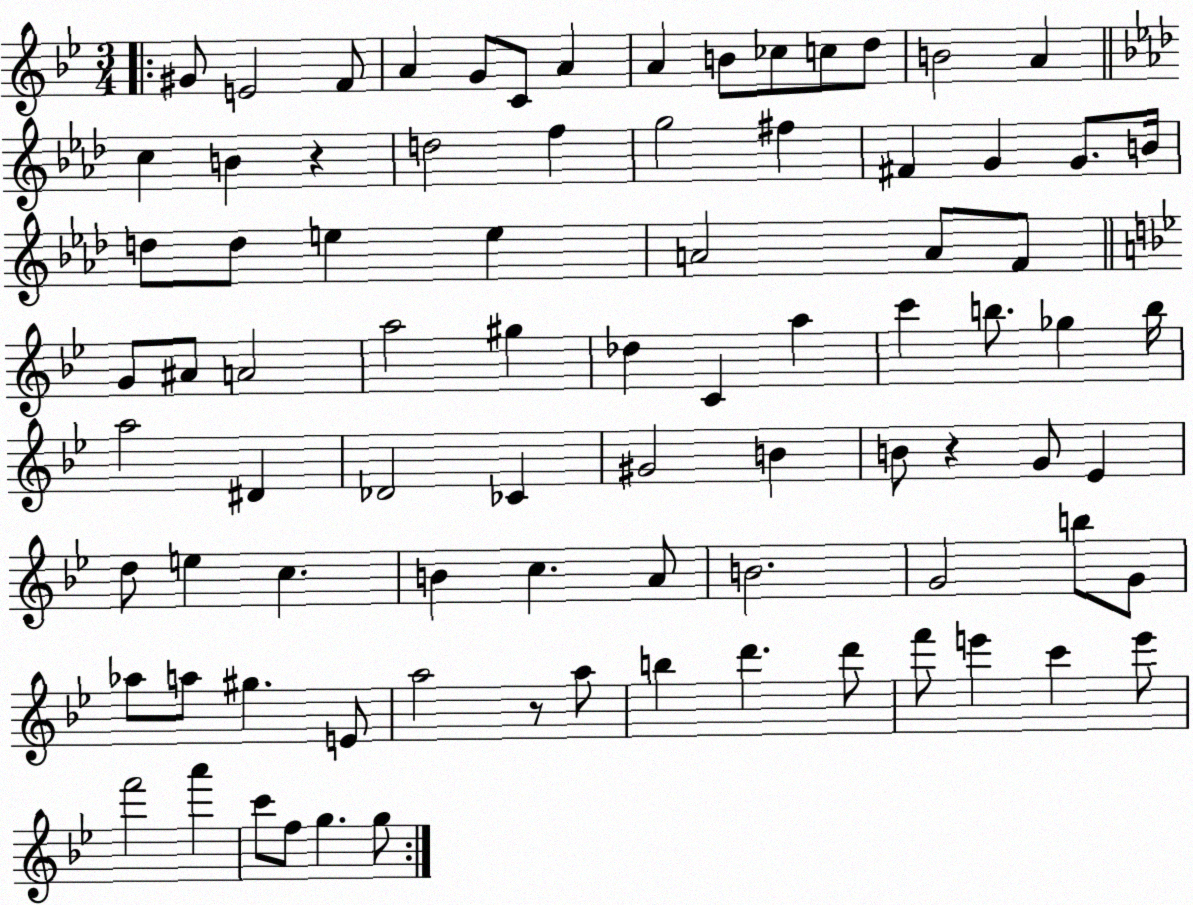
X:1
T:
M:3/4
L:1/8
K:Bb
|: ^G =E4 F | A2 G C A2 | A2 =B _c =c d | =B4 A2 ||
K:Fm
c2 =B2 z2 | =d4 f2 | g4 ^f2 | ^F2 G2 G3/2 =B/2 |
=d =d =e2 =e2 | =A4 =A F ||
K:Bb
G ^A =A4 | a4 ^g2 | _d2 C2 a2 | c'2 =b3/2 _g2 =b/2 |
a4 ^D2 | _D4 _C2 | ^G4 =B2 | =B z2 G E2 |
d =e2 c3 | =B2 c3 A | =B6 | G4 =b G |
_a =a ^g3 =E | a4 z a | =b2 d'3 d' | f' =e'2 c'2 =e' |
f'4 a'2 | c' f g3 g :|